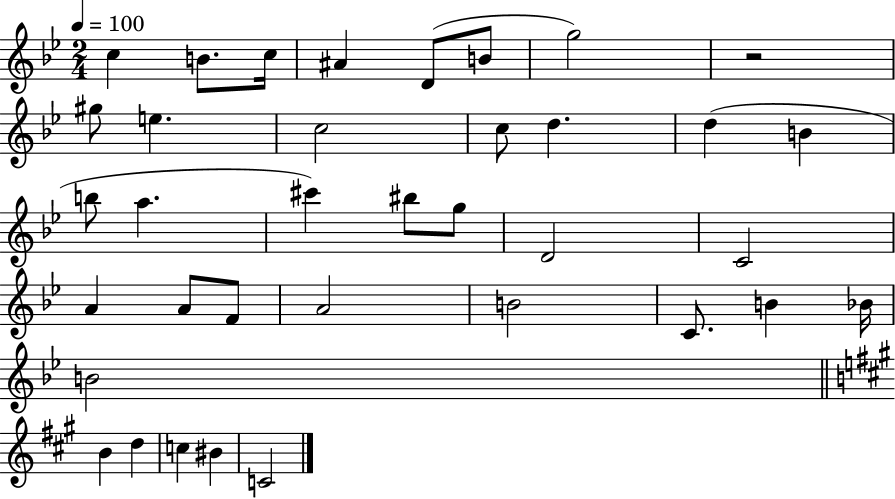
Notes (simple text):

C5/q B4/e. C5/s A#4/q D4/e B4/e G5/h R/h G#5/e E5/q. C5/h C5/e D5/q. D5/q B4/q B5/e A5/q. C#6/q B#5/e G5/e D4/h C4/h A4/q A4/e F4/e A4/h B4/h C4/e. B4/q Bb4/s B4/h B4/q D5/q C5/q B#4/q C4/h